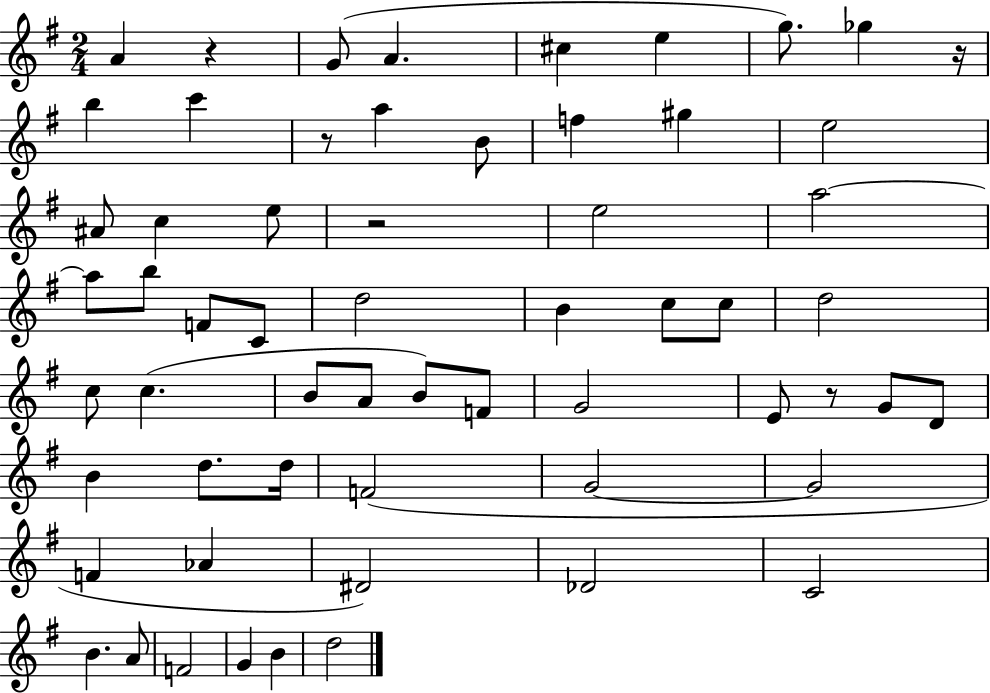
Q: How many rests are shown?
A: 5